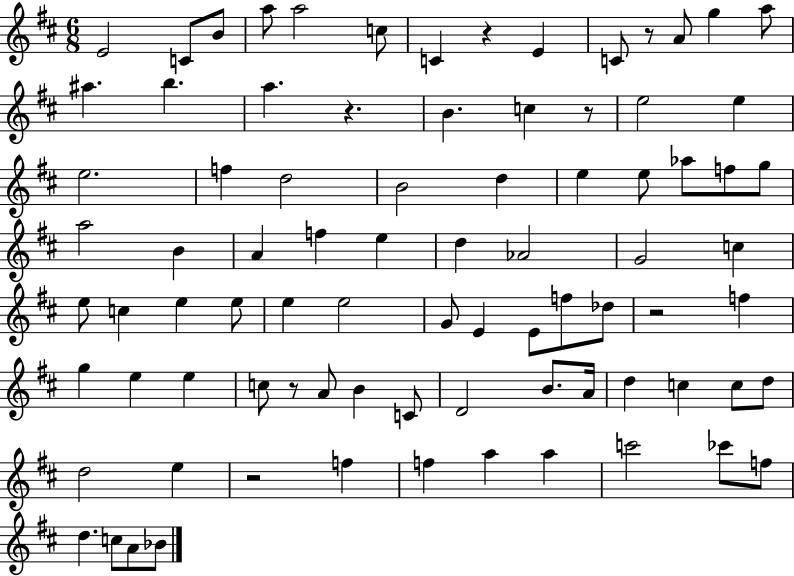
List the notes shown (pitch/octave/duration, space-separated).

E4/h C4/e B4/e A5/e A5/h C5/e C4/q R/q E4/q C4/e R/e A4/e G5/q A5/e A#5/q. B5/q. A5/q. R/q. B4/q. C5/q R/e E5/h E5/q E5/h. F5/q D5/h B4/h D5/q E5/q E5/e Ab5/e F5/e G5/e A5/h B4/q A4/q F5/q E5/q D5/q Ab4/h G4/h C5/q E5/e C5/q E5/q E5/e E5/q E5/h G4/e E4/q E4/e F5/e Db5/e R/h F5/q G5/q E5/q E5/q C5/e R/e A4/e B4/q C4/e D4/h B4/e. A4/s D5/q C5/q C5/e D5/e D5/h E5/q R/h F5/q F5/q A5/q A5/q C6/h Cb6/e F5/e D5/q. C5/e A4/e Bb4/e